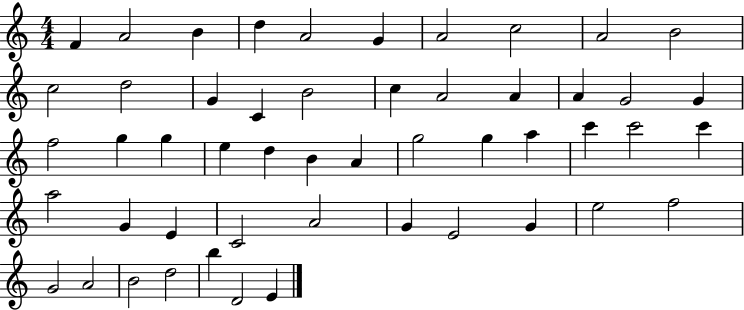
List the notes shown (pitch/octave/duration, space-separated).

F4/q A4/h B4/q D5/q A4/h G4/q A4/h C5/h A4/h B4/h C5/h D5/h G4/q C4/q B4/h C5/q A4/h A4/q A4/q G4/h G4/q F5/h G5/q G5/q E5/q D5/q B4/q A4/q G5/h G5/q A5/q C6/q C6/h C6/q A5/h G4/q E4/q C4/h A4/h G4/q E4/h G4/q E5/h F5/h G4/h A4/h B4/h D5/h B5/q D4/h E4/q